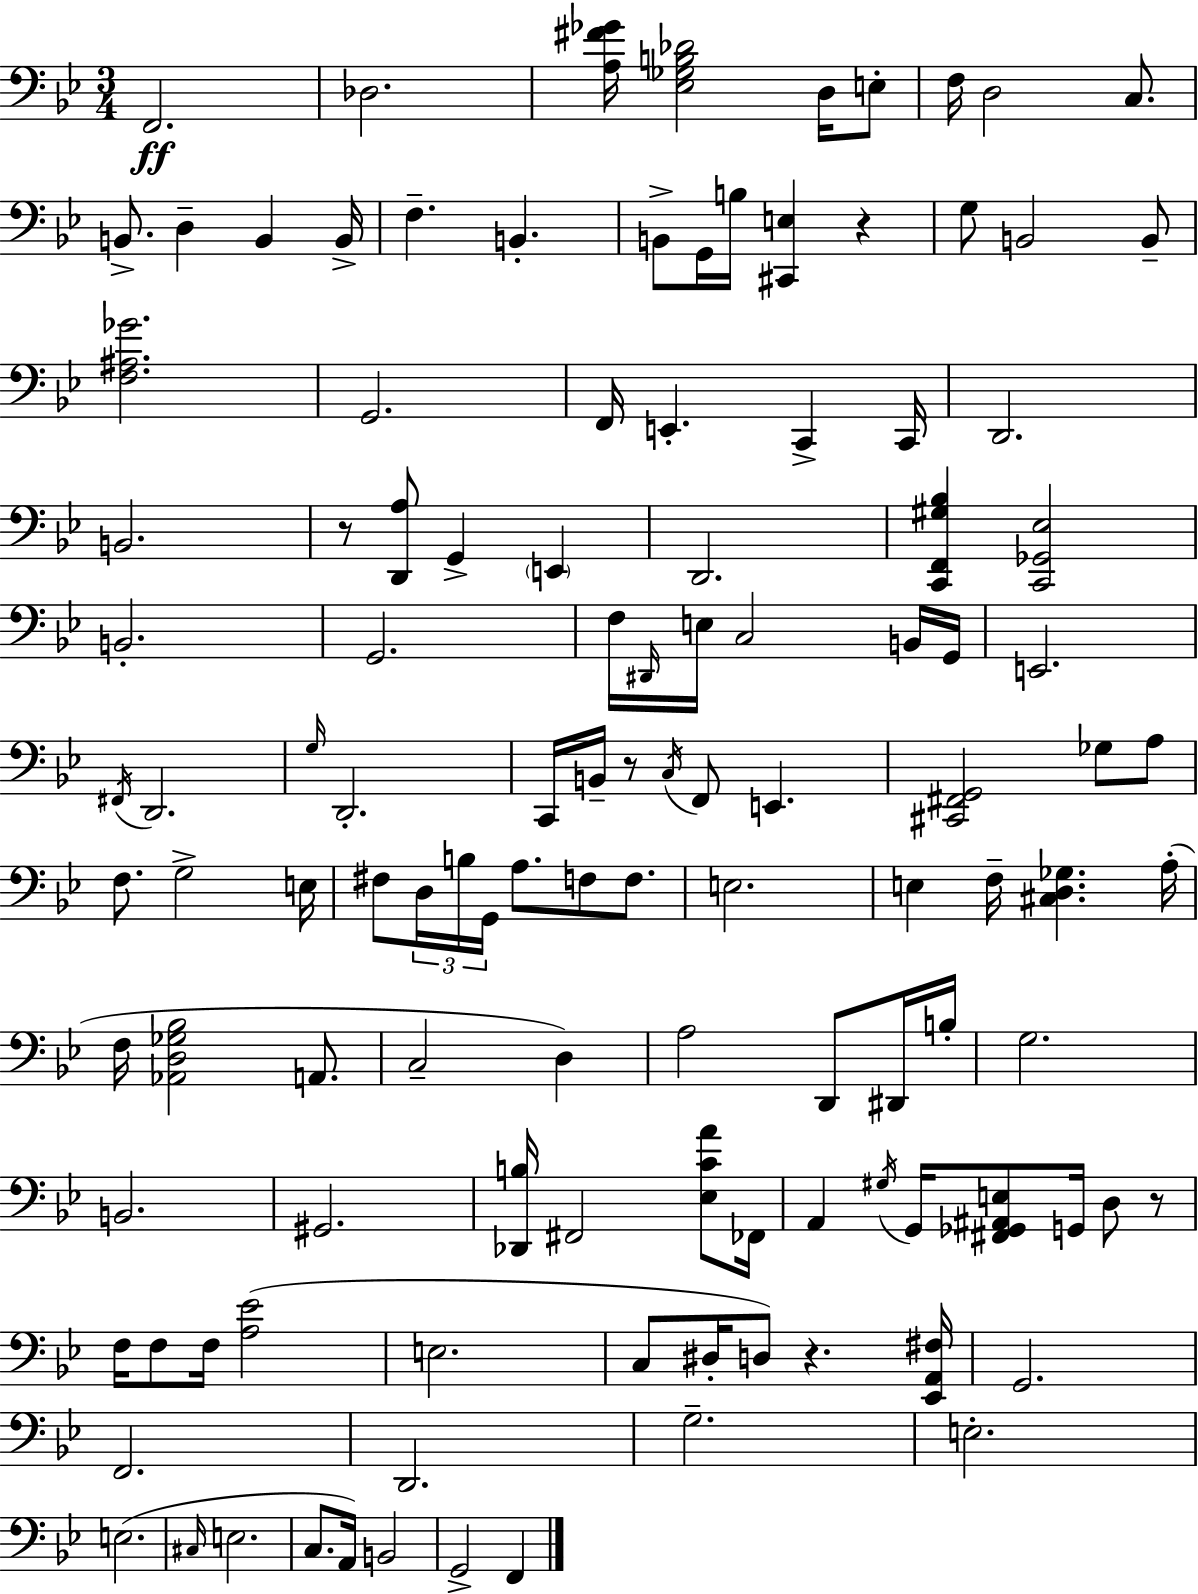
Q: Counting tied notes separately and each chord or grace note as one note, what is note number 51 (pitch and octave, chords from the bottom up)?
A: B2